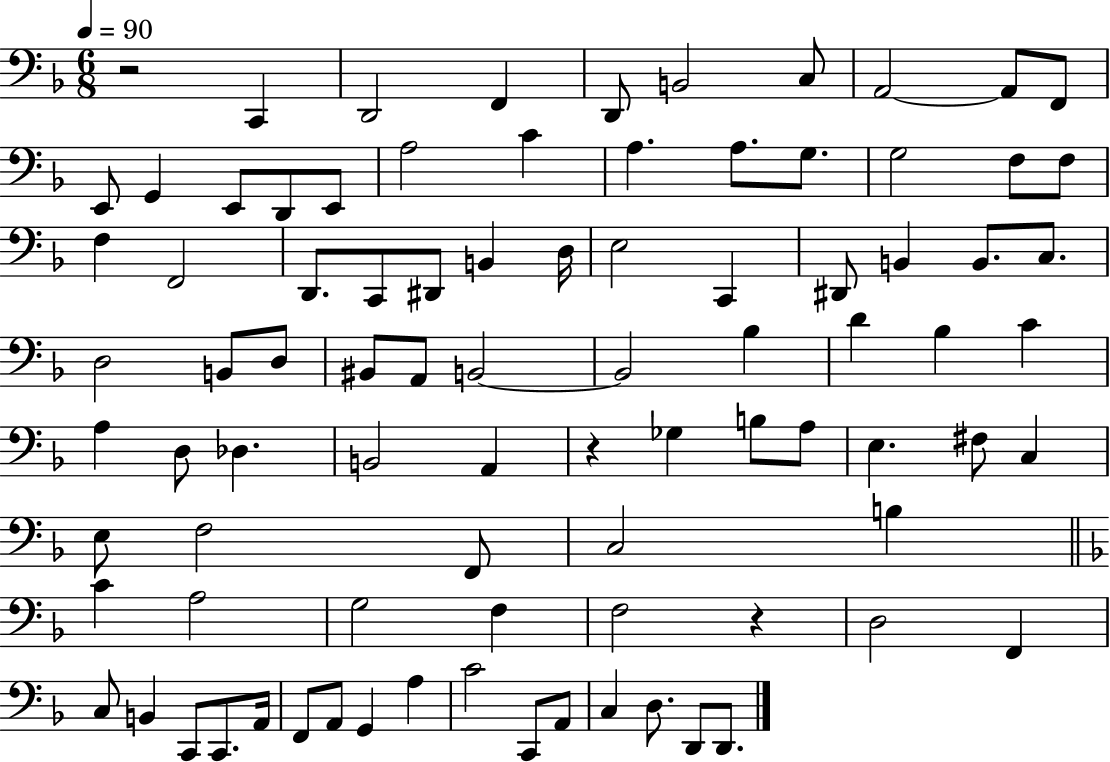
{
  \clef bass
  \numericTimeSignature
  \time 6/8
  \key f \major
  \tempo 4 = 90
  r2 c,4 | d,2 f,4 | d,8 b,2 c8 | a,2~ a,8 f,8 | \break e,8 g,4 e,8 d,8 e,8 | a2 c'4 | a4. a8. g8. | g2 f8 f8 | \break f4 f,2 | d,8. c,8 dis,8 b,4 d16 | e2 c,4 | dis,8 b,4 b,8. c8. | \break d2 b,8 d8 | bis,8 a,8 b,2~ | b,2 bes4 | d'4 bes4 c'4 | \break a4 d8 des4. | b,2 a,4 | r4 ges4 b8 a8 | e4. fis8 c4 | \break e8 f2 f,8 | c2 b4 | \bar "||" \break \key f \major c'4 a2 | g2 f4 | f2 r4 | d2 f,4 | \break c8 b,4 c,8 c,8. a,16 | f,8 a,8 g,4 a4 | c'2 c,8 a,8 | c4 d8. d,8 d,8. | \break \bar "|."
}